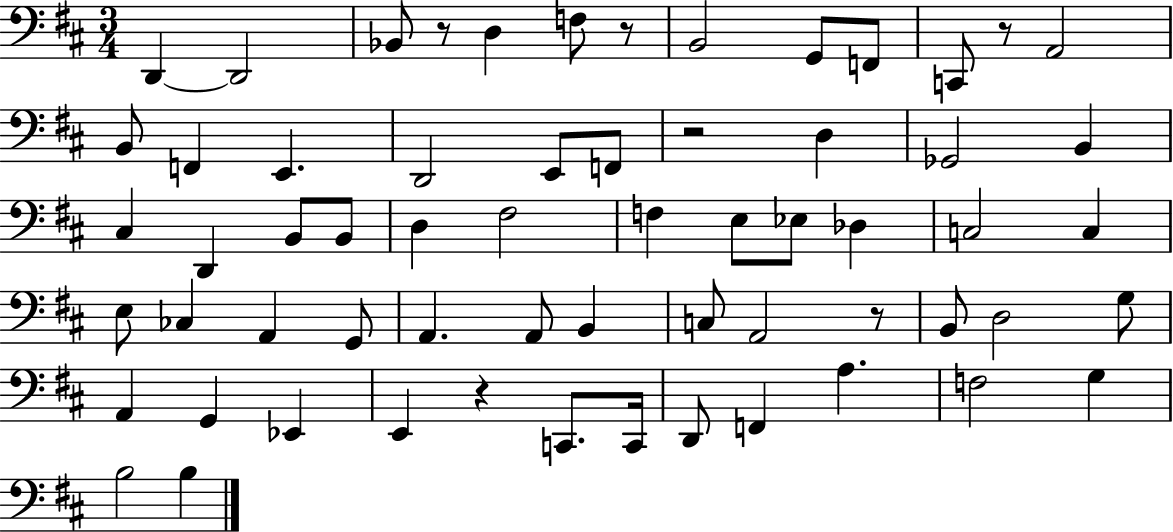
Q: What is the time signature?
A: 3/4